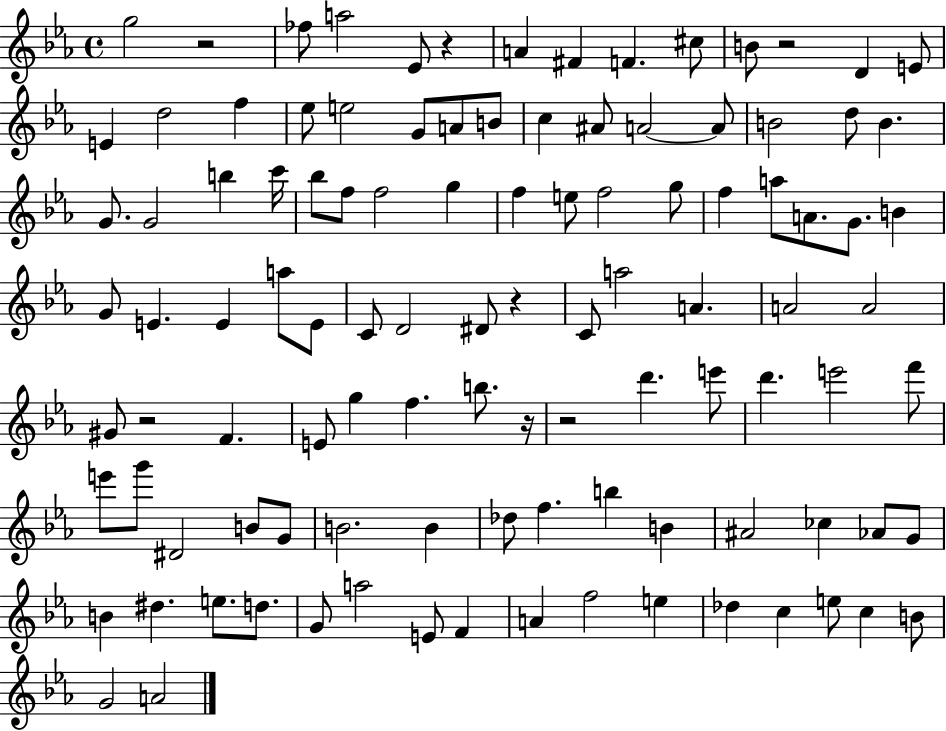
X:1
T:
M:C
L:1/8
K:Eb
g4 z4 | _f =a4 E z2 | =A2 ^F2 =F3 ^c | =B z4 D2 =E |
=E2 d4 f2 | e =e4 G =A =B | c2 ^A =A4- =A | =B4 d =B3 |
G3/2 G4 =b2 c'/2 | b f f4 g2 | f2 =e f4 g | f2 =a =A3/2 G3/2 =B2 |
G =E3 =E2 =a =E | C D4 ^D z2 | C =a4 =A3 | =A4 =A4 |
^G z4 F3 | =E g2 f3 =b3/2 z/2 | z4 d'3 =e' | d'3 =e'4 f' |
=e' g' ^D4 =B G | =B6 =B2 | _d f3 =b2 =B2 | ^A4 _c2 _A G |
=B2 ^d3 =e3/2 =d3/2 | G =a4 =E F2 | =A2 f4 =e2 | _d2 c2 =e c2 =B |
G4 =A4 |]